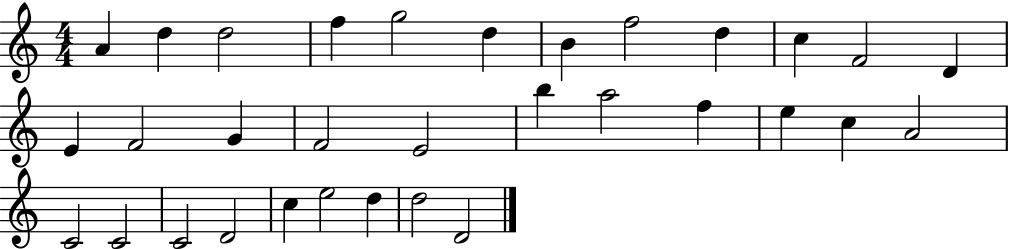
{
  \clef treble
  \numericTimeSignature
  \time 4/4
  \key c \major
  a'4 d''4 d''2 | f''4 g''2 d''4 | b'4 f''2 d''4 | c''4 f'2 d'4 | \break e'4 f'2 g'4 | f'2 e'2 | b''4 a''2 f''4 | e''4 c''4 a'2 | \break c'2 c'2 | c'2 d'2 | c''4 e''2 d''4 | d''2 d'2 | \break \bar "|."
}